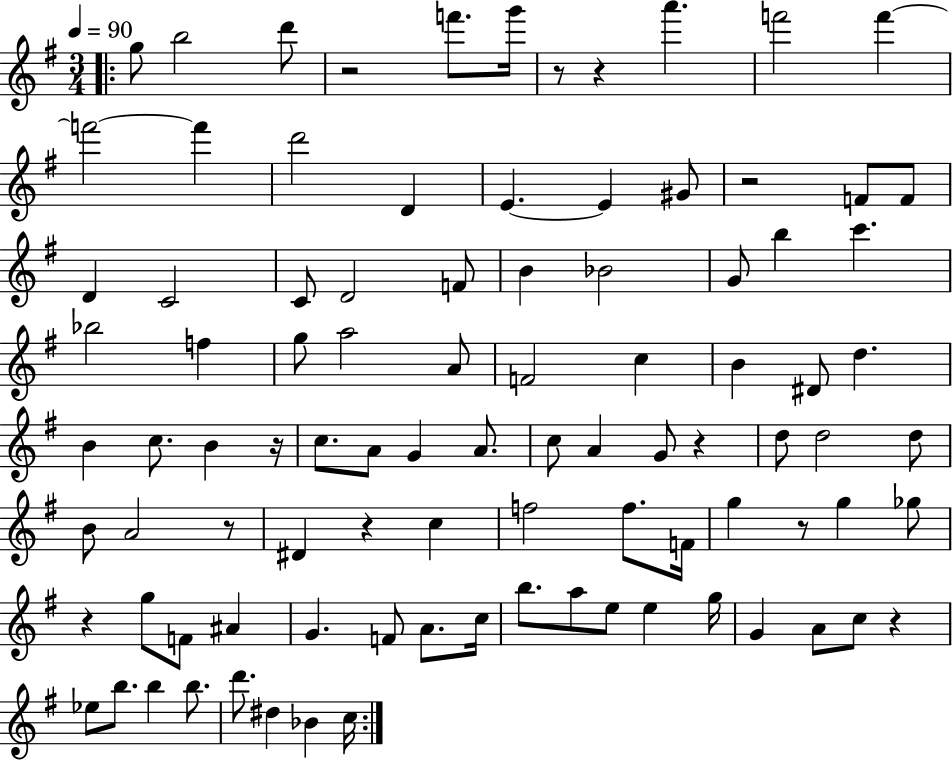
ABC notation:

X:1
T:
M:3/4
L:1/8
Q:1/4=90
K:G
|: g b4 d' | z4 =f'3/2 g'/2 | z z2 a'3 | =f'4 =f'2- |
=f'4- =f'2 | d'4 D2 | E3- E2 ^G | z4 =F =F |
D2 C4 | C D4 =F | B2 _B4 | G b2 c'3 |
_b4 =f2 | g a4 A | =F4 c2 | B2 ^D =d3 |
B2 c3/2 B2 z/2 | c3/2 A G2 A3/2 | c A2 G z2 | d d4 d |
B A4 z | ^D2 z2 c2 | =f4 =f3/2 =F/2 | g2 z g2 _g |
z2 g =F ^A2 | G3 =F A3/2 c/2 | b3/2 a e e2 g/2 | G2 A c z2 |
_e b3/2 b2 b3/2 | d'3/2 ^d2 _B2 c/2 :|